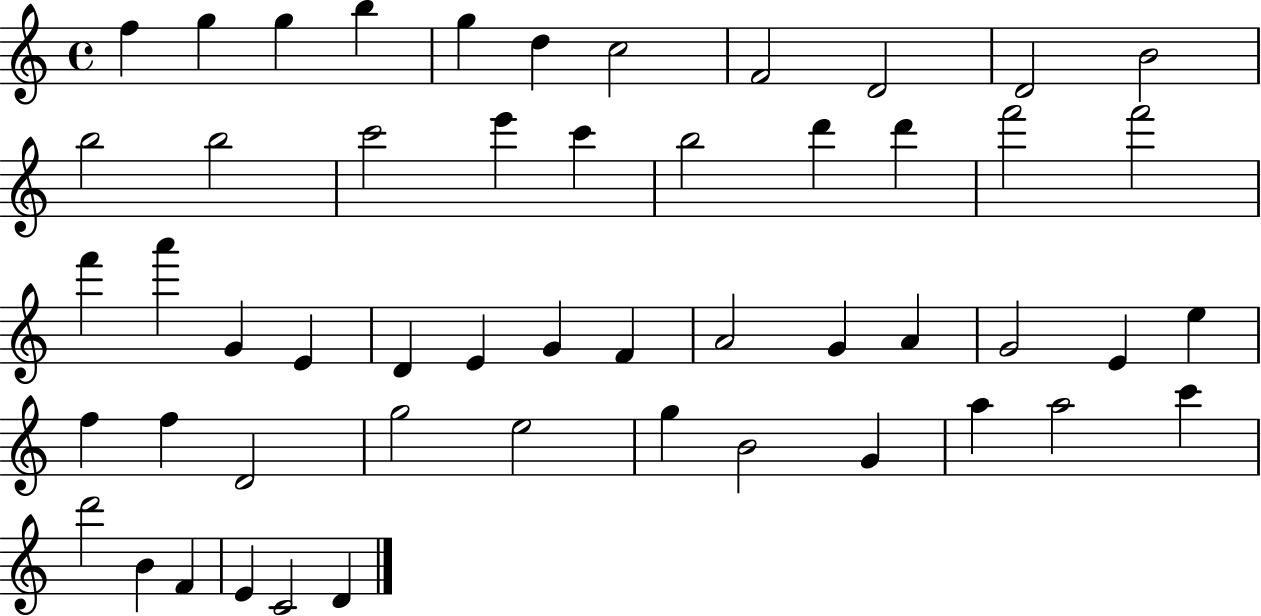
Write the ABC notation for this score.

X:1
T:
M:C
L:1/8
K:C
f2 g2 g2 b2 | g2 d2 c4 | F4 D4 | D4 B4 |
b4 b4 | c'4 e'2 c'2 | b4 d'2 d'2 | f'4 f'4 |
f'2 a'2 G2 E2 | D2 E2 G2 F2 | A4 G2 A2 | G4 E2 e2 |
f2 f2 D4 | g4 e4 | g2 B4 G2 | a2 a4 c'2 |
d'4 B2 F2 | E2 C4 D2 |]